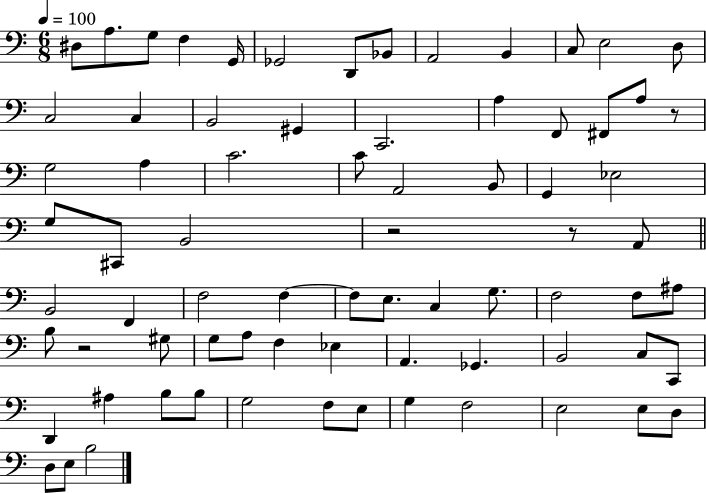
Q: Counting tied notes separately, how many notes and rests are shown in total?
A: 75